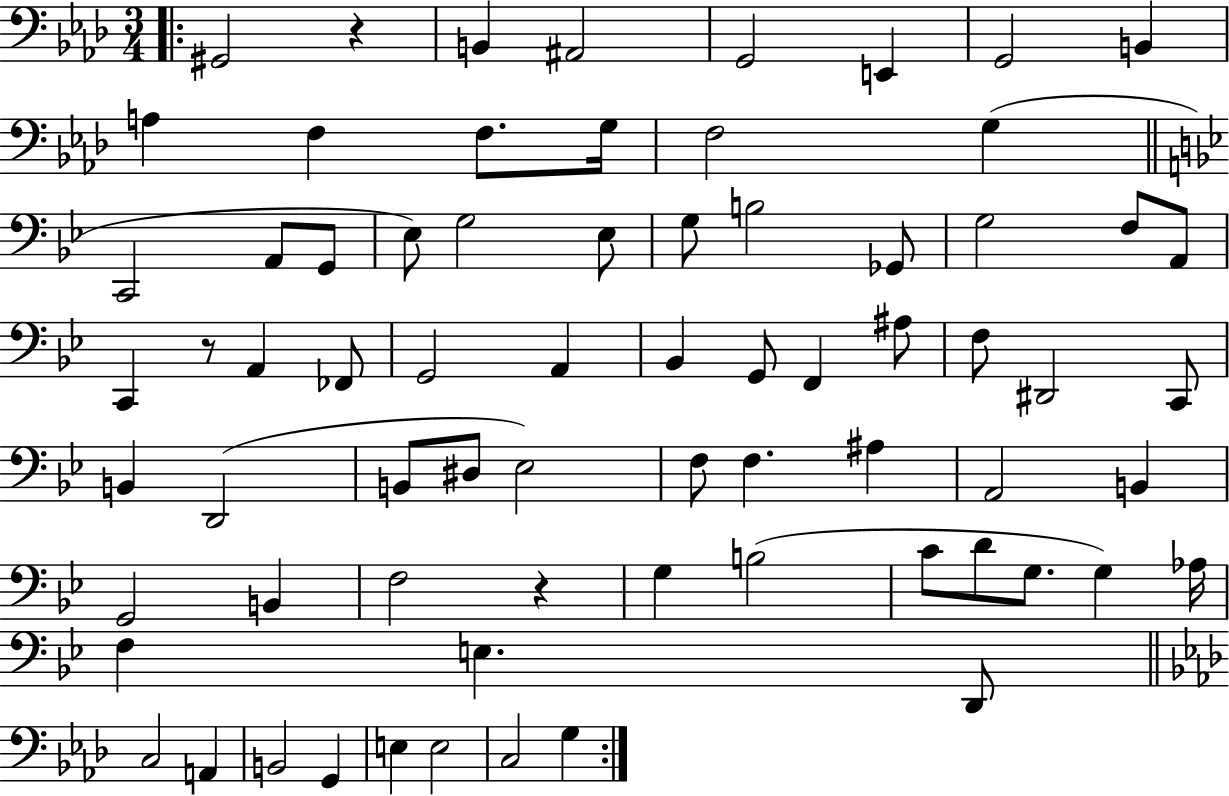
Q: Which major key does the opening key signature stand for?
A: Ab major